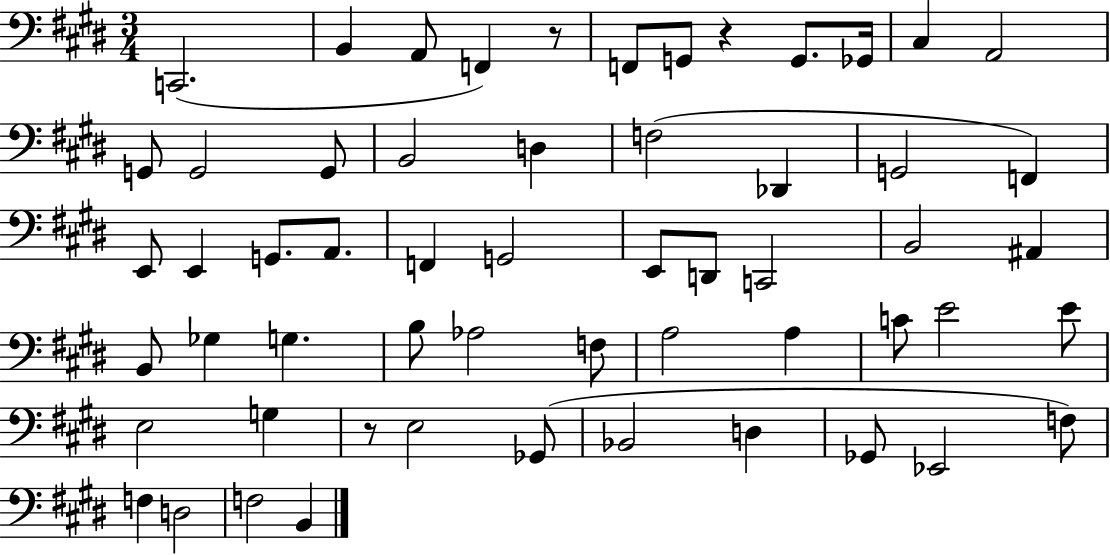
C2/h. B2/q A2/e F2/q R/e F2/e G2/e R/q G2/e. Gb2/s C#3/q A2/h G2/e G2/h G2/e B2/h D3/q F3/h Db2/q G2/h F2/q E2/e E2/q G2/e. A2/e. F2/q G2/h E2/e D2/e C2/h B2/h A#2/q B2/e Gb3/q G3/q. B3/e Ab3/h F3/e A3/h A3/q C4/e E4/h E4/e E3/h G3/q R/e E3/h Gb2/e Bb2/h D3/q Gb2/e Eb2/h F3/e F3/q D3/h F3/h B2/q